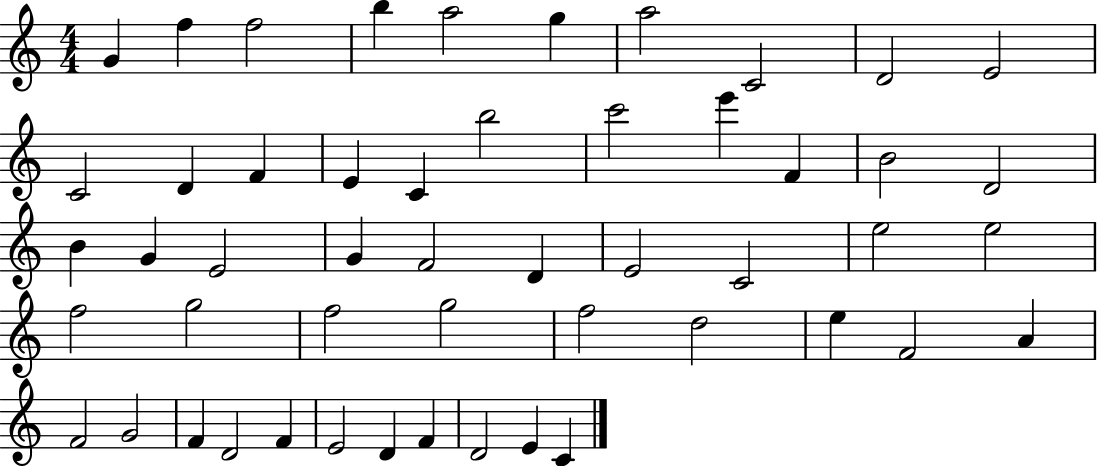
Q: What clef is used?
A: treble